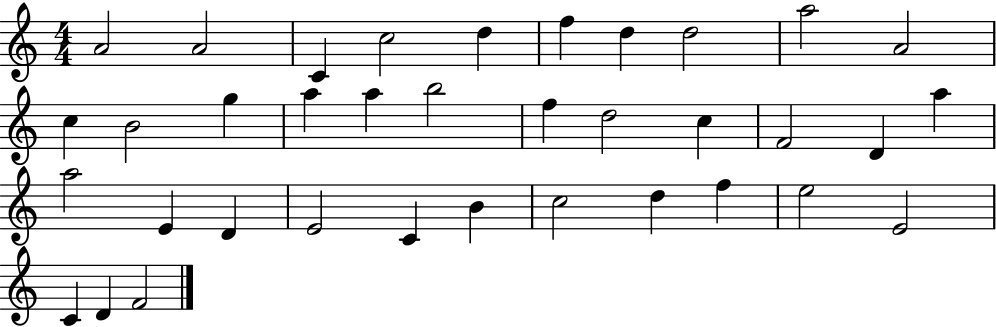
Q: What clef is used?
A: treble